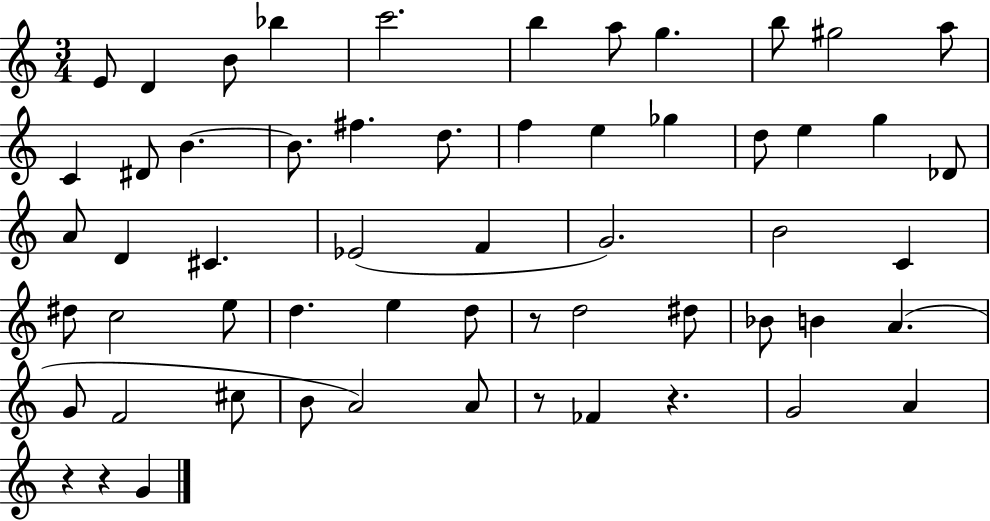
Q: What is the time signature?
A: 3/4